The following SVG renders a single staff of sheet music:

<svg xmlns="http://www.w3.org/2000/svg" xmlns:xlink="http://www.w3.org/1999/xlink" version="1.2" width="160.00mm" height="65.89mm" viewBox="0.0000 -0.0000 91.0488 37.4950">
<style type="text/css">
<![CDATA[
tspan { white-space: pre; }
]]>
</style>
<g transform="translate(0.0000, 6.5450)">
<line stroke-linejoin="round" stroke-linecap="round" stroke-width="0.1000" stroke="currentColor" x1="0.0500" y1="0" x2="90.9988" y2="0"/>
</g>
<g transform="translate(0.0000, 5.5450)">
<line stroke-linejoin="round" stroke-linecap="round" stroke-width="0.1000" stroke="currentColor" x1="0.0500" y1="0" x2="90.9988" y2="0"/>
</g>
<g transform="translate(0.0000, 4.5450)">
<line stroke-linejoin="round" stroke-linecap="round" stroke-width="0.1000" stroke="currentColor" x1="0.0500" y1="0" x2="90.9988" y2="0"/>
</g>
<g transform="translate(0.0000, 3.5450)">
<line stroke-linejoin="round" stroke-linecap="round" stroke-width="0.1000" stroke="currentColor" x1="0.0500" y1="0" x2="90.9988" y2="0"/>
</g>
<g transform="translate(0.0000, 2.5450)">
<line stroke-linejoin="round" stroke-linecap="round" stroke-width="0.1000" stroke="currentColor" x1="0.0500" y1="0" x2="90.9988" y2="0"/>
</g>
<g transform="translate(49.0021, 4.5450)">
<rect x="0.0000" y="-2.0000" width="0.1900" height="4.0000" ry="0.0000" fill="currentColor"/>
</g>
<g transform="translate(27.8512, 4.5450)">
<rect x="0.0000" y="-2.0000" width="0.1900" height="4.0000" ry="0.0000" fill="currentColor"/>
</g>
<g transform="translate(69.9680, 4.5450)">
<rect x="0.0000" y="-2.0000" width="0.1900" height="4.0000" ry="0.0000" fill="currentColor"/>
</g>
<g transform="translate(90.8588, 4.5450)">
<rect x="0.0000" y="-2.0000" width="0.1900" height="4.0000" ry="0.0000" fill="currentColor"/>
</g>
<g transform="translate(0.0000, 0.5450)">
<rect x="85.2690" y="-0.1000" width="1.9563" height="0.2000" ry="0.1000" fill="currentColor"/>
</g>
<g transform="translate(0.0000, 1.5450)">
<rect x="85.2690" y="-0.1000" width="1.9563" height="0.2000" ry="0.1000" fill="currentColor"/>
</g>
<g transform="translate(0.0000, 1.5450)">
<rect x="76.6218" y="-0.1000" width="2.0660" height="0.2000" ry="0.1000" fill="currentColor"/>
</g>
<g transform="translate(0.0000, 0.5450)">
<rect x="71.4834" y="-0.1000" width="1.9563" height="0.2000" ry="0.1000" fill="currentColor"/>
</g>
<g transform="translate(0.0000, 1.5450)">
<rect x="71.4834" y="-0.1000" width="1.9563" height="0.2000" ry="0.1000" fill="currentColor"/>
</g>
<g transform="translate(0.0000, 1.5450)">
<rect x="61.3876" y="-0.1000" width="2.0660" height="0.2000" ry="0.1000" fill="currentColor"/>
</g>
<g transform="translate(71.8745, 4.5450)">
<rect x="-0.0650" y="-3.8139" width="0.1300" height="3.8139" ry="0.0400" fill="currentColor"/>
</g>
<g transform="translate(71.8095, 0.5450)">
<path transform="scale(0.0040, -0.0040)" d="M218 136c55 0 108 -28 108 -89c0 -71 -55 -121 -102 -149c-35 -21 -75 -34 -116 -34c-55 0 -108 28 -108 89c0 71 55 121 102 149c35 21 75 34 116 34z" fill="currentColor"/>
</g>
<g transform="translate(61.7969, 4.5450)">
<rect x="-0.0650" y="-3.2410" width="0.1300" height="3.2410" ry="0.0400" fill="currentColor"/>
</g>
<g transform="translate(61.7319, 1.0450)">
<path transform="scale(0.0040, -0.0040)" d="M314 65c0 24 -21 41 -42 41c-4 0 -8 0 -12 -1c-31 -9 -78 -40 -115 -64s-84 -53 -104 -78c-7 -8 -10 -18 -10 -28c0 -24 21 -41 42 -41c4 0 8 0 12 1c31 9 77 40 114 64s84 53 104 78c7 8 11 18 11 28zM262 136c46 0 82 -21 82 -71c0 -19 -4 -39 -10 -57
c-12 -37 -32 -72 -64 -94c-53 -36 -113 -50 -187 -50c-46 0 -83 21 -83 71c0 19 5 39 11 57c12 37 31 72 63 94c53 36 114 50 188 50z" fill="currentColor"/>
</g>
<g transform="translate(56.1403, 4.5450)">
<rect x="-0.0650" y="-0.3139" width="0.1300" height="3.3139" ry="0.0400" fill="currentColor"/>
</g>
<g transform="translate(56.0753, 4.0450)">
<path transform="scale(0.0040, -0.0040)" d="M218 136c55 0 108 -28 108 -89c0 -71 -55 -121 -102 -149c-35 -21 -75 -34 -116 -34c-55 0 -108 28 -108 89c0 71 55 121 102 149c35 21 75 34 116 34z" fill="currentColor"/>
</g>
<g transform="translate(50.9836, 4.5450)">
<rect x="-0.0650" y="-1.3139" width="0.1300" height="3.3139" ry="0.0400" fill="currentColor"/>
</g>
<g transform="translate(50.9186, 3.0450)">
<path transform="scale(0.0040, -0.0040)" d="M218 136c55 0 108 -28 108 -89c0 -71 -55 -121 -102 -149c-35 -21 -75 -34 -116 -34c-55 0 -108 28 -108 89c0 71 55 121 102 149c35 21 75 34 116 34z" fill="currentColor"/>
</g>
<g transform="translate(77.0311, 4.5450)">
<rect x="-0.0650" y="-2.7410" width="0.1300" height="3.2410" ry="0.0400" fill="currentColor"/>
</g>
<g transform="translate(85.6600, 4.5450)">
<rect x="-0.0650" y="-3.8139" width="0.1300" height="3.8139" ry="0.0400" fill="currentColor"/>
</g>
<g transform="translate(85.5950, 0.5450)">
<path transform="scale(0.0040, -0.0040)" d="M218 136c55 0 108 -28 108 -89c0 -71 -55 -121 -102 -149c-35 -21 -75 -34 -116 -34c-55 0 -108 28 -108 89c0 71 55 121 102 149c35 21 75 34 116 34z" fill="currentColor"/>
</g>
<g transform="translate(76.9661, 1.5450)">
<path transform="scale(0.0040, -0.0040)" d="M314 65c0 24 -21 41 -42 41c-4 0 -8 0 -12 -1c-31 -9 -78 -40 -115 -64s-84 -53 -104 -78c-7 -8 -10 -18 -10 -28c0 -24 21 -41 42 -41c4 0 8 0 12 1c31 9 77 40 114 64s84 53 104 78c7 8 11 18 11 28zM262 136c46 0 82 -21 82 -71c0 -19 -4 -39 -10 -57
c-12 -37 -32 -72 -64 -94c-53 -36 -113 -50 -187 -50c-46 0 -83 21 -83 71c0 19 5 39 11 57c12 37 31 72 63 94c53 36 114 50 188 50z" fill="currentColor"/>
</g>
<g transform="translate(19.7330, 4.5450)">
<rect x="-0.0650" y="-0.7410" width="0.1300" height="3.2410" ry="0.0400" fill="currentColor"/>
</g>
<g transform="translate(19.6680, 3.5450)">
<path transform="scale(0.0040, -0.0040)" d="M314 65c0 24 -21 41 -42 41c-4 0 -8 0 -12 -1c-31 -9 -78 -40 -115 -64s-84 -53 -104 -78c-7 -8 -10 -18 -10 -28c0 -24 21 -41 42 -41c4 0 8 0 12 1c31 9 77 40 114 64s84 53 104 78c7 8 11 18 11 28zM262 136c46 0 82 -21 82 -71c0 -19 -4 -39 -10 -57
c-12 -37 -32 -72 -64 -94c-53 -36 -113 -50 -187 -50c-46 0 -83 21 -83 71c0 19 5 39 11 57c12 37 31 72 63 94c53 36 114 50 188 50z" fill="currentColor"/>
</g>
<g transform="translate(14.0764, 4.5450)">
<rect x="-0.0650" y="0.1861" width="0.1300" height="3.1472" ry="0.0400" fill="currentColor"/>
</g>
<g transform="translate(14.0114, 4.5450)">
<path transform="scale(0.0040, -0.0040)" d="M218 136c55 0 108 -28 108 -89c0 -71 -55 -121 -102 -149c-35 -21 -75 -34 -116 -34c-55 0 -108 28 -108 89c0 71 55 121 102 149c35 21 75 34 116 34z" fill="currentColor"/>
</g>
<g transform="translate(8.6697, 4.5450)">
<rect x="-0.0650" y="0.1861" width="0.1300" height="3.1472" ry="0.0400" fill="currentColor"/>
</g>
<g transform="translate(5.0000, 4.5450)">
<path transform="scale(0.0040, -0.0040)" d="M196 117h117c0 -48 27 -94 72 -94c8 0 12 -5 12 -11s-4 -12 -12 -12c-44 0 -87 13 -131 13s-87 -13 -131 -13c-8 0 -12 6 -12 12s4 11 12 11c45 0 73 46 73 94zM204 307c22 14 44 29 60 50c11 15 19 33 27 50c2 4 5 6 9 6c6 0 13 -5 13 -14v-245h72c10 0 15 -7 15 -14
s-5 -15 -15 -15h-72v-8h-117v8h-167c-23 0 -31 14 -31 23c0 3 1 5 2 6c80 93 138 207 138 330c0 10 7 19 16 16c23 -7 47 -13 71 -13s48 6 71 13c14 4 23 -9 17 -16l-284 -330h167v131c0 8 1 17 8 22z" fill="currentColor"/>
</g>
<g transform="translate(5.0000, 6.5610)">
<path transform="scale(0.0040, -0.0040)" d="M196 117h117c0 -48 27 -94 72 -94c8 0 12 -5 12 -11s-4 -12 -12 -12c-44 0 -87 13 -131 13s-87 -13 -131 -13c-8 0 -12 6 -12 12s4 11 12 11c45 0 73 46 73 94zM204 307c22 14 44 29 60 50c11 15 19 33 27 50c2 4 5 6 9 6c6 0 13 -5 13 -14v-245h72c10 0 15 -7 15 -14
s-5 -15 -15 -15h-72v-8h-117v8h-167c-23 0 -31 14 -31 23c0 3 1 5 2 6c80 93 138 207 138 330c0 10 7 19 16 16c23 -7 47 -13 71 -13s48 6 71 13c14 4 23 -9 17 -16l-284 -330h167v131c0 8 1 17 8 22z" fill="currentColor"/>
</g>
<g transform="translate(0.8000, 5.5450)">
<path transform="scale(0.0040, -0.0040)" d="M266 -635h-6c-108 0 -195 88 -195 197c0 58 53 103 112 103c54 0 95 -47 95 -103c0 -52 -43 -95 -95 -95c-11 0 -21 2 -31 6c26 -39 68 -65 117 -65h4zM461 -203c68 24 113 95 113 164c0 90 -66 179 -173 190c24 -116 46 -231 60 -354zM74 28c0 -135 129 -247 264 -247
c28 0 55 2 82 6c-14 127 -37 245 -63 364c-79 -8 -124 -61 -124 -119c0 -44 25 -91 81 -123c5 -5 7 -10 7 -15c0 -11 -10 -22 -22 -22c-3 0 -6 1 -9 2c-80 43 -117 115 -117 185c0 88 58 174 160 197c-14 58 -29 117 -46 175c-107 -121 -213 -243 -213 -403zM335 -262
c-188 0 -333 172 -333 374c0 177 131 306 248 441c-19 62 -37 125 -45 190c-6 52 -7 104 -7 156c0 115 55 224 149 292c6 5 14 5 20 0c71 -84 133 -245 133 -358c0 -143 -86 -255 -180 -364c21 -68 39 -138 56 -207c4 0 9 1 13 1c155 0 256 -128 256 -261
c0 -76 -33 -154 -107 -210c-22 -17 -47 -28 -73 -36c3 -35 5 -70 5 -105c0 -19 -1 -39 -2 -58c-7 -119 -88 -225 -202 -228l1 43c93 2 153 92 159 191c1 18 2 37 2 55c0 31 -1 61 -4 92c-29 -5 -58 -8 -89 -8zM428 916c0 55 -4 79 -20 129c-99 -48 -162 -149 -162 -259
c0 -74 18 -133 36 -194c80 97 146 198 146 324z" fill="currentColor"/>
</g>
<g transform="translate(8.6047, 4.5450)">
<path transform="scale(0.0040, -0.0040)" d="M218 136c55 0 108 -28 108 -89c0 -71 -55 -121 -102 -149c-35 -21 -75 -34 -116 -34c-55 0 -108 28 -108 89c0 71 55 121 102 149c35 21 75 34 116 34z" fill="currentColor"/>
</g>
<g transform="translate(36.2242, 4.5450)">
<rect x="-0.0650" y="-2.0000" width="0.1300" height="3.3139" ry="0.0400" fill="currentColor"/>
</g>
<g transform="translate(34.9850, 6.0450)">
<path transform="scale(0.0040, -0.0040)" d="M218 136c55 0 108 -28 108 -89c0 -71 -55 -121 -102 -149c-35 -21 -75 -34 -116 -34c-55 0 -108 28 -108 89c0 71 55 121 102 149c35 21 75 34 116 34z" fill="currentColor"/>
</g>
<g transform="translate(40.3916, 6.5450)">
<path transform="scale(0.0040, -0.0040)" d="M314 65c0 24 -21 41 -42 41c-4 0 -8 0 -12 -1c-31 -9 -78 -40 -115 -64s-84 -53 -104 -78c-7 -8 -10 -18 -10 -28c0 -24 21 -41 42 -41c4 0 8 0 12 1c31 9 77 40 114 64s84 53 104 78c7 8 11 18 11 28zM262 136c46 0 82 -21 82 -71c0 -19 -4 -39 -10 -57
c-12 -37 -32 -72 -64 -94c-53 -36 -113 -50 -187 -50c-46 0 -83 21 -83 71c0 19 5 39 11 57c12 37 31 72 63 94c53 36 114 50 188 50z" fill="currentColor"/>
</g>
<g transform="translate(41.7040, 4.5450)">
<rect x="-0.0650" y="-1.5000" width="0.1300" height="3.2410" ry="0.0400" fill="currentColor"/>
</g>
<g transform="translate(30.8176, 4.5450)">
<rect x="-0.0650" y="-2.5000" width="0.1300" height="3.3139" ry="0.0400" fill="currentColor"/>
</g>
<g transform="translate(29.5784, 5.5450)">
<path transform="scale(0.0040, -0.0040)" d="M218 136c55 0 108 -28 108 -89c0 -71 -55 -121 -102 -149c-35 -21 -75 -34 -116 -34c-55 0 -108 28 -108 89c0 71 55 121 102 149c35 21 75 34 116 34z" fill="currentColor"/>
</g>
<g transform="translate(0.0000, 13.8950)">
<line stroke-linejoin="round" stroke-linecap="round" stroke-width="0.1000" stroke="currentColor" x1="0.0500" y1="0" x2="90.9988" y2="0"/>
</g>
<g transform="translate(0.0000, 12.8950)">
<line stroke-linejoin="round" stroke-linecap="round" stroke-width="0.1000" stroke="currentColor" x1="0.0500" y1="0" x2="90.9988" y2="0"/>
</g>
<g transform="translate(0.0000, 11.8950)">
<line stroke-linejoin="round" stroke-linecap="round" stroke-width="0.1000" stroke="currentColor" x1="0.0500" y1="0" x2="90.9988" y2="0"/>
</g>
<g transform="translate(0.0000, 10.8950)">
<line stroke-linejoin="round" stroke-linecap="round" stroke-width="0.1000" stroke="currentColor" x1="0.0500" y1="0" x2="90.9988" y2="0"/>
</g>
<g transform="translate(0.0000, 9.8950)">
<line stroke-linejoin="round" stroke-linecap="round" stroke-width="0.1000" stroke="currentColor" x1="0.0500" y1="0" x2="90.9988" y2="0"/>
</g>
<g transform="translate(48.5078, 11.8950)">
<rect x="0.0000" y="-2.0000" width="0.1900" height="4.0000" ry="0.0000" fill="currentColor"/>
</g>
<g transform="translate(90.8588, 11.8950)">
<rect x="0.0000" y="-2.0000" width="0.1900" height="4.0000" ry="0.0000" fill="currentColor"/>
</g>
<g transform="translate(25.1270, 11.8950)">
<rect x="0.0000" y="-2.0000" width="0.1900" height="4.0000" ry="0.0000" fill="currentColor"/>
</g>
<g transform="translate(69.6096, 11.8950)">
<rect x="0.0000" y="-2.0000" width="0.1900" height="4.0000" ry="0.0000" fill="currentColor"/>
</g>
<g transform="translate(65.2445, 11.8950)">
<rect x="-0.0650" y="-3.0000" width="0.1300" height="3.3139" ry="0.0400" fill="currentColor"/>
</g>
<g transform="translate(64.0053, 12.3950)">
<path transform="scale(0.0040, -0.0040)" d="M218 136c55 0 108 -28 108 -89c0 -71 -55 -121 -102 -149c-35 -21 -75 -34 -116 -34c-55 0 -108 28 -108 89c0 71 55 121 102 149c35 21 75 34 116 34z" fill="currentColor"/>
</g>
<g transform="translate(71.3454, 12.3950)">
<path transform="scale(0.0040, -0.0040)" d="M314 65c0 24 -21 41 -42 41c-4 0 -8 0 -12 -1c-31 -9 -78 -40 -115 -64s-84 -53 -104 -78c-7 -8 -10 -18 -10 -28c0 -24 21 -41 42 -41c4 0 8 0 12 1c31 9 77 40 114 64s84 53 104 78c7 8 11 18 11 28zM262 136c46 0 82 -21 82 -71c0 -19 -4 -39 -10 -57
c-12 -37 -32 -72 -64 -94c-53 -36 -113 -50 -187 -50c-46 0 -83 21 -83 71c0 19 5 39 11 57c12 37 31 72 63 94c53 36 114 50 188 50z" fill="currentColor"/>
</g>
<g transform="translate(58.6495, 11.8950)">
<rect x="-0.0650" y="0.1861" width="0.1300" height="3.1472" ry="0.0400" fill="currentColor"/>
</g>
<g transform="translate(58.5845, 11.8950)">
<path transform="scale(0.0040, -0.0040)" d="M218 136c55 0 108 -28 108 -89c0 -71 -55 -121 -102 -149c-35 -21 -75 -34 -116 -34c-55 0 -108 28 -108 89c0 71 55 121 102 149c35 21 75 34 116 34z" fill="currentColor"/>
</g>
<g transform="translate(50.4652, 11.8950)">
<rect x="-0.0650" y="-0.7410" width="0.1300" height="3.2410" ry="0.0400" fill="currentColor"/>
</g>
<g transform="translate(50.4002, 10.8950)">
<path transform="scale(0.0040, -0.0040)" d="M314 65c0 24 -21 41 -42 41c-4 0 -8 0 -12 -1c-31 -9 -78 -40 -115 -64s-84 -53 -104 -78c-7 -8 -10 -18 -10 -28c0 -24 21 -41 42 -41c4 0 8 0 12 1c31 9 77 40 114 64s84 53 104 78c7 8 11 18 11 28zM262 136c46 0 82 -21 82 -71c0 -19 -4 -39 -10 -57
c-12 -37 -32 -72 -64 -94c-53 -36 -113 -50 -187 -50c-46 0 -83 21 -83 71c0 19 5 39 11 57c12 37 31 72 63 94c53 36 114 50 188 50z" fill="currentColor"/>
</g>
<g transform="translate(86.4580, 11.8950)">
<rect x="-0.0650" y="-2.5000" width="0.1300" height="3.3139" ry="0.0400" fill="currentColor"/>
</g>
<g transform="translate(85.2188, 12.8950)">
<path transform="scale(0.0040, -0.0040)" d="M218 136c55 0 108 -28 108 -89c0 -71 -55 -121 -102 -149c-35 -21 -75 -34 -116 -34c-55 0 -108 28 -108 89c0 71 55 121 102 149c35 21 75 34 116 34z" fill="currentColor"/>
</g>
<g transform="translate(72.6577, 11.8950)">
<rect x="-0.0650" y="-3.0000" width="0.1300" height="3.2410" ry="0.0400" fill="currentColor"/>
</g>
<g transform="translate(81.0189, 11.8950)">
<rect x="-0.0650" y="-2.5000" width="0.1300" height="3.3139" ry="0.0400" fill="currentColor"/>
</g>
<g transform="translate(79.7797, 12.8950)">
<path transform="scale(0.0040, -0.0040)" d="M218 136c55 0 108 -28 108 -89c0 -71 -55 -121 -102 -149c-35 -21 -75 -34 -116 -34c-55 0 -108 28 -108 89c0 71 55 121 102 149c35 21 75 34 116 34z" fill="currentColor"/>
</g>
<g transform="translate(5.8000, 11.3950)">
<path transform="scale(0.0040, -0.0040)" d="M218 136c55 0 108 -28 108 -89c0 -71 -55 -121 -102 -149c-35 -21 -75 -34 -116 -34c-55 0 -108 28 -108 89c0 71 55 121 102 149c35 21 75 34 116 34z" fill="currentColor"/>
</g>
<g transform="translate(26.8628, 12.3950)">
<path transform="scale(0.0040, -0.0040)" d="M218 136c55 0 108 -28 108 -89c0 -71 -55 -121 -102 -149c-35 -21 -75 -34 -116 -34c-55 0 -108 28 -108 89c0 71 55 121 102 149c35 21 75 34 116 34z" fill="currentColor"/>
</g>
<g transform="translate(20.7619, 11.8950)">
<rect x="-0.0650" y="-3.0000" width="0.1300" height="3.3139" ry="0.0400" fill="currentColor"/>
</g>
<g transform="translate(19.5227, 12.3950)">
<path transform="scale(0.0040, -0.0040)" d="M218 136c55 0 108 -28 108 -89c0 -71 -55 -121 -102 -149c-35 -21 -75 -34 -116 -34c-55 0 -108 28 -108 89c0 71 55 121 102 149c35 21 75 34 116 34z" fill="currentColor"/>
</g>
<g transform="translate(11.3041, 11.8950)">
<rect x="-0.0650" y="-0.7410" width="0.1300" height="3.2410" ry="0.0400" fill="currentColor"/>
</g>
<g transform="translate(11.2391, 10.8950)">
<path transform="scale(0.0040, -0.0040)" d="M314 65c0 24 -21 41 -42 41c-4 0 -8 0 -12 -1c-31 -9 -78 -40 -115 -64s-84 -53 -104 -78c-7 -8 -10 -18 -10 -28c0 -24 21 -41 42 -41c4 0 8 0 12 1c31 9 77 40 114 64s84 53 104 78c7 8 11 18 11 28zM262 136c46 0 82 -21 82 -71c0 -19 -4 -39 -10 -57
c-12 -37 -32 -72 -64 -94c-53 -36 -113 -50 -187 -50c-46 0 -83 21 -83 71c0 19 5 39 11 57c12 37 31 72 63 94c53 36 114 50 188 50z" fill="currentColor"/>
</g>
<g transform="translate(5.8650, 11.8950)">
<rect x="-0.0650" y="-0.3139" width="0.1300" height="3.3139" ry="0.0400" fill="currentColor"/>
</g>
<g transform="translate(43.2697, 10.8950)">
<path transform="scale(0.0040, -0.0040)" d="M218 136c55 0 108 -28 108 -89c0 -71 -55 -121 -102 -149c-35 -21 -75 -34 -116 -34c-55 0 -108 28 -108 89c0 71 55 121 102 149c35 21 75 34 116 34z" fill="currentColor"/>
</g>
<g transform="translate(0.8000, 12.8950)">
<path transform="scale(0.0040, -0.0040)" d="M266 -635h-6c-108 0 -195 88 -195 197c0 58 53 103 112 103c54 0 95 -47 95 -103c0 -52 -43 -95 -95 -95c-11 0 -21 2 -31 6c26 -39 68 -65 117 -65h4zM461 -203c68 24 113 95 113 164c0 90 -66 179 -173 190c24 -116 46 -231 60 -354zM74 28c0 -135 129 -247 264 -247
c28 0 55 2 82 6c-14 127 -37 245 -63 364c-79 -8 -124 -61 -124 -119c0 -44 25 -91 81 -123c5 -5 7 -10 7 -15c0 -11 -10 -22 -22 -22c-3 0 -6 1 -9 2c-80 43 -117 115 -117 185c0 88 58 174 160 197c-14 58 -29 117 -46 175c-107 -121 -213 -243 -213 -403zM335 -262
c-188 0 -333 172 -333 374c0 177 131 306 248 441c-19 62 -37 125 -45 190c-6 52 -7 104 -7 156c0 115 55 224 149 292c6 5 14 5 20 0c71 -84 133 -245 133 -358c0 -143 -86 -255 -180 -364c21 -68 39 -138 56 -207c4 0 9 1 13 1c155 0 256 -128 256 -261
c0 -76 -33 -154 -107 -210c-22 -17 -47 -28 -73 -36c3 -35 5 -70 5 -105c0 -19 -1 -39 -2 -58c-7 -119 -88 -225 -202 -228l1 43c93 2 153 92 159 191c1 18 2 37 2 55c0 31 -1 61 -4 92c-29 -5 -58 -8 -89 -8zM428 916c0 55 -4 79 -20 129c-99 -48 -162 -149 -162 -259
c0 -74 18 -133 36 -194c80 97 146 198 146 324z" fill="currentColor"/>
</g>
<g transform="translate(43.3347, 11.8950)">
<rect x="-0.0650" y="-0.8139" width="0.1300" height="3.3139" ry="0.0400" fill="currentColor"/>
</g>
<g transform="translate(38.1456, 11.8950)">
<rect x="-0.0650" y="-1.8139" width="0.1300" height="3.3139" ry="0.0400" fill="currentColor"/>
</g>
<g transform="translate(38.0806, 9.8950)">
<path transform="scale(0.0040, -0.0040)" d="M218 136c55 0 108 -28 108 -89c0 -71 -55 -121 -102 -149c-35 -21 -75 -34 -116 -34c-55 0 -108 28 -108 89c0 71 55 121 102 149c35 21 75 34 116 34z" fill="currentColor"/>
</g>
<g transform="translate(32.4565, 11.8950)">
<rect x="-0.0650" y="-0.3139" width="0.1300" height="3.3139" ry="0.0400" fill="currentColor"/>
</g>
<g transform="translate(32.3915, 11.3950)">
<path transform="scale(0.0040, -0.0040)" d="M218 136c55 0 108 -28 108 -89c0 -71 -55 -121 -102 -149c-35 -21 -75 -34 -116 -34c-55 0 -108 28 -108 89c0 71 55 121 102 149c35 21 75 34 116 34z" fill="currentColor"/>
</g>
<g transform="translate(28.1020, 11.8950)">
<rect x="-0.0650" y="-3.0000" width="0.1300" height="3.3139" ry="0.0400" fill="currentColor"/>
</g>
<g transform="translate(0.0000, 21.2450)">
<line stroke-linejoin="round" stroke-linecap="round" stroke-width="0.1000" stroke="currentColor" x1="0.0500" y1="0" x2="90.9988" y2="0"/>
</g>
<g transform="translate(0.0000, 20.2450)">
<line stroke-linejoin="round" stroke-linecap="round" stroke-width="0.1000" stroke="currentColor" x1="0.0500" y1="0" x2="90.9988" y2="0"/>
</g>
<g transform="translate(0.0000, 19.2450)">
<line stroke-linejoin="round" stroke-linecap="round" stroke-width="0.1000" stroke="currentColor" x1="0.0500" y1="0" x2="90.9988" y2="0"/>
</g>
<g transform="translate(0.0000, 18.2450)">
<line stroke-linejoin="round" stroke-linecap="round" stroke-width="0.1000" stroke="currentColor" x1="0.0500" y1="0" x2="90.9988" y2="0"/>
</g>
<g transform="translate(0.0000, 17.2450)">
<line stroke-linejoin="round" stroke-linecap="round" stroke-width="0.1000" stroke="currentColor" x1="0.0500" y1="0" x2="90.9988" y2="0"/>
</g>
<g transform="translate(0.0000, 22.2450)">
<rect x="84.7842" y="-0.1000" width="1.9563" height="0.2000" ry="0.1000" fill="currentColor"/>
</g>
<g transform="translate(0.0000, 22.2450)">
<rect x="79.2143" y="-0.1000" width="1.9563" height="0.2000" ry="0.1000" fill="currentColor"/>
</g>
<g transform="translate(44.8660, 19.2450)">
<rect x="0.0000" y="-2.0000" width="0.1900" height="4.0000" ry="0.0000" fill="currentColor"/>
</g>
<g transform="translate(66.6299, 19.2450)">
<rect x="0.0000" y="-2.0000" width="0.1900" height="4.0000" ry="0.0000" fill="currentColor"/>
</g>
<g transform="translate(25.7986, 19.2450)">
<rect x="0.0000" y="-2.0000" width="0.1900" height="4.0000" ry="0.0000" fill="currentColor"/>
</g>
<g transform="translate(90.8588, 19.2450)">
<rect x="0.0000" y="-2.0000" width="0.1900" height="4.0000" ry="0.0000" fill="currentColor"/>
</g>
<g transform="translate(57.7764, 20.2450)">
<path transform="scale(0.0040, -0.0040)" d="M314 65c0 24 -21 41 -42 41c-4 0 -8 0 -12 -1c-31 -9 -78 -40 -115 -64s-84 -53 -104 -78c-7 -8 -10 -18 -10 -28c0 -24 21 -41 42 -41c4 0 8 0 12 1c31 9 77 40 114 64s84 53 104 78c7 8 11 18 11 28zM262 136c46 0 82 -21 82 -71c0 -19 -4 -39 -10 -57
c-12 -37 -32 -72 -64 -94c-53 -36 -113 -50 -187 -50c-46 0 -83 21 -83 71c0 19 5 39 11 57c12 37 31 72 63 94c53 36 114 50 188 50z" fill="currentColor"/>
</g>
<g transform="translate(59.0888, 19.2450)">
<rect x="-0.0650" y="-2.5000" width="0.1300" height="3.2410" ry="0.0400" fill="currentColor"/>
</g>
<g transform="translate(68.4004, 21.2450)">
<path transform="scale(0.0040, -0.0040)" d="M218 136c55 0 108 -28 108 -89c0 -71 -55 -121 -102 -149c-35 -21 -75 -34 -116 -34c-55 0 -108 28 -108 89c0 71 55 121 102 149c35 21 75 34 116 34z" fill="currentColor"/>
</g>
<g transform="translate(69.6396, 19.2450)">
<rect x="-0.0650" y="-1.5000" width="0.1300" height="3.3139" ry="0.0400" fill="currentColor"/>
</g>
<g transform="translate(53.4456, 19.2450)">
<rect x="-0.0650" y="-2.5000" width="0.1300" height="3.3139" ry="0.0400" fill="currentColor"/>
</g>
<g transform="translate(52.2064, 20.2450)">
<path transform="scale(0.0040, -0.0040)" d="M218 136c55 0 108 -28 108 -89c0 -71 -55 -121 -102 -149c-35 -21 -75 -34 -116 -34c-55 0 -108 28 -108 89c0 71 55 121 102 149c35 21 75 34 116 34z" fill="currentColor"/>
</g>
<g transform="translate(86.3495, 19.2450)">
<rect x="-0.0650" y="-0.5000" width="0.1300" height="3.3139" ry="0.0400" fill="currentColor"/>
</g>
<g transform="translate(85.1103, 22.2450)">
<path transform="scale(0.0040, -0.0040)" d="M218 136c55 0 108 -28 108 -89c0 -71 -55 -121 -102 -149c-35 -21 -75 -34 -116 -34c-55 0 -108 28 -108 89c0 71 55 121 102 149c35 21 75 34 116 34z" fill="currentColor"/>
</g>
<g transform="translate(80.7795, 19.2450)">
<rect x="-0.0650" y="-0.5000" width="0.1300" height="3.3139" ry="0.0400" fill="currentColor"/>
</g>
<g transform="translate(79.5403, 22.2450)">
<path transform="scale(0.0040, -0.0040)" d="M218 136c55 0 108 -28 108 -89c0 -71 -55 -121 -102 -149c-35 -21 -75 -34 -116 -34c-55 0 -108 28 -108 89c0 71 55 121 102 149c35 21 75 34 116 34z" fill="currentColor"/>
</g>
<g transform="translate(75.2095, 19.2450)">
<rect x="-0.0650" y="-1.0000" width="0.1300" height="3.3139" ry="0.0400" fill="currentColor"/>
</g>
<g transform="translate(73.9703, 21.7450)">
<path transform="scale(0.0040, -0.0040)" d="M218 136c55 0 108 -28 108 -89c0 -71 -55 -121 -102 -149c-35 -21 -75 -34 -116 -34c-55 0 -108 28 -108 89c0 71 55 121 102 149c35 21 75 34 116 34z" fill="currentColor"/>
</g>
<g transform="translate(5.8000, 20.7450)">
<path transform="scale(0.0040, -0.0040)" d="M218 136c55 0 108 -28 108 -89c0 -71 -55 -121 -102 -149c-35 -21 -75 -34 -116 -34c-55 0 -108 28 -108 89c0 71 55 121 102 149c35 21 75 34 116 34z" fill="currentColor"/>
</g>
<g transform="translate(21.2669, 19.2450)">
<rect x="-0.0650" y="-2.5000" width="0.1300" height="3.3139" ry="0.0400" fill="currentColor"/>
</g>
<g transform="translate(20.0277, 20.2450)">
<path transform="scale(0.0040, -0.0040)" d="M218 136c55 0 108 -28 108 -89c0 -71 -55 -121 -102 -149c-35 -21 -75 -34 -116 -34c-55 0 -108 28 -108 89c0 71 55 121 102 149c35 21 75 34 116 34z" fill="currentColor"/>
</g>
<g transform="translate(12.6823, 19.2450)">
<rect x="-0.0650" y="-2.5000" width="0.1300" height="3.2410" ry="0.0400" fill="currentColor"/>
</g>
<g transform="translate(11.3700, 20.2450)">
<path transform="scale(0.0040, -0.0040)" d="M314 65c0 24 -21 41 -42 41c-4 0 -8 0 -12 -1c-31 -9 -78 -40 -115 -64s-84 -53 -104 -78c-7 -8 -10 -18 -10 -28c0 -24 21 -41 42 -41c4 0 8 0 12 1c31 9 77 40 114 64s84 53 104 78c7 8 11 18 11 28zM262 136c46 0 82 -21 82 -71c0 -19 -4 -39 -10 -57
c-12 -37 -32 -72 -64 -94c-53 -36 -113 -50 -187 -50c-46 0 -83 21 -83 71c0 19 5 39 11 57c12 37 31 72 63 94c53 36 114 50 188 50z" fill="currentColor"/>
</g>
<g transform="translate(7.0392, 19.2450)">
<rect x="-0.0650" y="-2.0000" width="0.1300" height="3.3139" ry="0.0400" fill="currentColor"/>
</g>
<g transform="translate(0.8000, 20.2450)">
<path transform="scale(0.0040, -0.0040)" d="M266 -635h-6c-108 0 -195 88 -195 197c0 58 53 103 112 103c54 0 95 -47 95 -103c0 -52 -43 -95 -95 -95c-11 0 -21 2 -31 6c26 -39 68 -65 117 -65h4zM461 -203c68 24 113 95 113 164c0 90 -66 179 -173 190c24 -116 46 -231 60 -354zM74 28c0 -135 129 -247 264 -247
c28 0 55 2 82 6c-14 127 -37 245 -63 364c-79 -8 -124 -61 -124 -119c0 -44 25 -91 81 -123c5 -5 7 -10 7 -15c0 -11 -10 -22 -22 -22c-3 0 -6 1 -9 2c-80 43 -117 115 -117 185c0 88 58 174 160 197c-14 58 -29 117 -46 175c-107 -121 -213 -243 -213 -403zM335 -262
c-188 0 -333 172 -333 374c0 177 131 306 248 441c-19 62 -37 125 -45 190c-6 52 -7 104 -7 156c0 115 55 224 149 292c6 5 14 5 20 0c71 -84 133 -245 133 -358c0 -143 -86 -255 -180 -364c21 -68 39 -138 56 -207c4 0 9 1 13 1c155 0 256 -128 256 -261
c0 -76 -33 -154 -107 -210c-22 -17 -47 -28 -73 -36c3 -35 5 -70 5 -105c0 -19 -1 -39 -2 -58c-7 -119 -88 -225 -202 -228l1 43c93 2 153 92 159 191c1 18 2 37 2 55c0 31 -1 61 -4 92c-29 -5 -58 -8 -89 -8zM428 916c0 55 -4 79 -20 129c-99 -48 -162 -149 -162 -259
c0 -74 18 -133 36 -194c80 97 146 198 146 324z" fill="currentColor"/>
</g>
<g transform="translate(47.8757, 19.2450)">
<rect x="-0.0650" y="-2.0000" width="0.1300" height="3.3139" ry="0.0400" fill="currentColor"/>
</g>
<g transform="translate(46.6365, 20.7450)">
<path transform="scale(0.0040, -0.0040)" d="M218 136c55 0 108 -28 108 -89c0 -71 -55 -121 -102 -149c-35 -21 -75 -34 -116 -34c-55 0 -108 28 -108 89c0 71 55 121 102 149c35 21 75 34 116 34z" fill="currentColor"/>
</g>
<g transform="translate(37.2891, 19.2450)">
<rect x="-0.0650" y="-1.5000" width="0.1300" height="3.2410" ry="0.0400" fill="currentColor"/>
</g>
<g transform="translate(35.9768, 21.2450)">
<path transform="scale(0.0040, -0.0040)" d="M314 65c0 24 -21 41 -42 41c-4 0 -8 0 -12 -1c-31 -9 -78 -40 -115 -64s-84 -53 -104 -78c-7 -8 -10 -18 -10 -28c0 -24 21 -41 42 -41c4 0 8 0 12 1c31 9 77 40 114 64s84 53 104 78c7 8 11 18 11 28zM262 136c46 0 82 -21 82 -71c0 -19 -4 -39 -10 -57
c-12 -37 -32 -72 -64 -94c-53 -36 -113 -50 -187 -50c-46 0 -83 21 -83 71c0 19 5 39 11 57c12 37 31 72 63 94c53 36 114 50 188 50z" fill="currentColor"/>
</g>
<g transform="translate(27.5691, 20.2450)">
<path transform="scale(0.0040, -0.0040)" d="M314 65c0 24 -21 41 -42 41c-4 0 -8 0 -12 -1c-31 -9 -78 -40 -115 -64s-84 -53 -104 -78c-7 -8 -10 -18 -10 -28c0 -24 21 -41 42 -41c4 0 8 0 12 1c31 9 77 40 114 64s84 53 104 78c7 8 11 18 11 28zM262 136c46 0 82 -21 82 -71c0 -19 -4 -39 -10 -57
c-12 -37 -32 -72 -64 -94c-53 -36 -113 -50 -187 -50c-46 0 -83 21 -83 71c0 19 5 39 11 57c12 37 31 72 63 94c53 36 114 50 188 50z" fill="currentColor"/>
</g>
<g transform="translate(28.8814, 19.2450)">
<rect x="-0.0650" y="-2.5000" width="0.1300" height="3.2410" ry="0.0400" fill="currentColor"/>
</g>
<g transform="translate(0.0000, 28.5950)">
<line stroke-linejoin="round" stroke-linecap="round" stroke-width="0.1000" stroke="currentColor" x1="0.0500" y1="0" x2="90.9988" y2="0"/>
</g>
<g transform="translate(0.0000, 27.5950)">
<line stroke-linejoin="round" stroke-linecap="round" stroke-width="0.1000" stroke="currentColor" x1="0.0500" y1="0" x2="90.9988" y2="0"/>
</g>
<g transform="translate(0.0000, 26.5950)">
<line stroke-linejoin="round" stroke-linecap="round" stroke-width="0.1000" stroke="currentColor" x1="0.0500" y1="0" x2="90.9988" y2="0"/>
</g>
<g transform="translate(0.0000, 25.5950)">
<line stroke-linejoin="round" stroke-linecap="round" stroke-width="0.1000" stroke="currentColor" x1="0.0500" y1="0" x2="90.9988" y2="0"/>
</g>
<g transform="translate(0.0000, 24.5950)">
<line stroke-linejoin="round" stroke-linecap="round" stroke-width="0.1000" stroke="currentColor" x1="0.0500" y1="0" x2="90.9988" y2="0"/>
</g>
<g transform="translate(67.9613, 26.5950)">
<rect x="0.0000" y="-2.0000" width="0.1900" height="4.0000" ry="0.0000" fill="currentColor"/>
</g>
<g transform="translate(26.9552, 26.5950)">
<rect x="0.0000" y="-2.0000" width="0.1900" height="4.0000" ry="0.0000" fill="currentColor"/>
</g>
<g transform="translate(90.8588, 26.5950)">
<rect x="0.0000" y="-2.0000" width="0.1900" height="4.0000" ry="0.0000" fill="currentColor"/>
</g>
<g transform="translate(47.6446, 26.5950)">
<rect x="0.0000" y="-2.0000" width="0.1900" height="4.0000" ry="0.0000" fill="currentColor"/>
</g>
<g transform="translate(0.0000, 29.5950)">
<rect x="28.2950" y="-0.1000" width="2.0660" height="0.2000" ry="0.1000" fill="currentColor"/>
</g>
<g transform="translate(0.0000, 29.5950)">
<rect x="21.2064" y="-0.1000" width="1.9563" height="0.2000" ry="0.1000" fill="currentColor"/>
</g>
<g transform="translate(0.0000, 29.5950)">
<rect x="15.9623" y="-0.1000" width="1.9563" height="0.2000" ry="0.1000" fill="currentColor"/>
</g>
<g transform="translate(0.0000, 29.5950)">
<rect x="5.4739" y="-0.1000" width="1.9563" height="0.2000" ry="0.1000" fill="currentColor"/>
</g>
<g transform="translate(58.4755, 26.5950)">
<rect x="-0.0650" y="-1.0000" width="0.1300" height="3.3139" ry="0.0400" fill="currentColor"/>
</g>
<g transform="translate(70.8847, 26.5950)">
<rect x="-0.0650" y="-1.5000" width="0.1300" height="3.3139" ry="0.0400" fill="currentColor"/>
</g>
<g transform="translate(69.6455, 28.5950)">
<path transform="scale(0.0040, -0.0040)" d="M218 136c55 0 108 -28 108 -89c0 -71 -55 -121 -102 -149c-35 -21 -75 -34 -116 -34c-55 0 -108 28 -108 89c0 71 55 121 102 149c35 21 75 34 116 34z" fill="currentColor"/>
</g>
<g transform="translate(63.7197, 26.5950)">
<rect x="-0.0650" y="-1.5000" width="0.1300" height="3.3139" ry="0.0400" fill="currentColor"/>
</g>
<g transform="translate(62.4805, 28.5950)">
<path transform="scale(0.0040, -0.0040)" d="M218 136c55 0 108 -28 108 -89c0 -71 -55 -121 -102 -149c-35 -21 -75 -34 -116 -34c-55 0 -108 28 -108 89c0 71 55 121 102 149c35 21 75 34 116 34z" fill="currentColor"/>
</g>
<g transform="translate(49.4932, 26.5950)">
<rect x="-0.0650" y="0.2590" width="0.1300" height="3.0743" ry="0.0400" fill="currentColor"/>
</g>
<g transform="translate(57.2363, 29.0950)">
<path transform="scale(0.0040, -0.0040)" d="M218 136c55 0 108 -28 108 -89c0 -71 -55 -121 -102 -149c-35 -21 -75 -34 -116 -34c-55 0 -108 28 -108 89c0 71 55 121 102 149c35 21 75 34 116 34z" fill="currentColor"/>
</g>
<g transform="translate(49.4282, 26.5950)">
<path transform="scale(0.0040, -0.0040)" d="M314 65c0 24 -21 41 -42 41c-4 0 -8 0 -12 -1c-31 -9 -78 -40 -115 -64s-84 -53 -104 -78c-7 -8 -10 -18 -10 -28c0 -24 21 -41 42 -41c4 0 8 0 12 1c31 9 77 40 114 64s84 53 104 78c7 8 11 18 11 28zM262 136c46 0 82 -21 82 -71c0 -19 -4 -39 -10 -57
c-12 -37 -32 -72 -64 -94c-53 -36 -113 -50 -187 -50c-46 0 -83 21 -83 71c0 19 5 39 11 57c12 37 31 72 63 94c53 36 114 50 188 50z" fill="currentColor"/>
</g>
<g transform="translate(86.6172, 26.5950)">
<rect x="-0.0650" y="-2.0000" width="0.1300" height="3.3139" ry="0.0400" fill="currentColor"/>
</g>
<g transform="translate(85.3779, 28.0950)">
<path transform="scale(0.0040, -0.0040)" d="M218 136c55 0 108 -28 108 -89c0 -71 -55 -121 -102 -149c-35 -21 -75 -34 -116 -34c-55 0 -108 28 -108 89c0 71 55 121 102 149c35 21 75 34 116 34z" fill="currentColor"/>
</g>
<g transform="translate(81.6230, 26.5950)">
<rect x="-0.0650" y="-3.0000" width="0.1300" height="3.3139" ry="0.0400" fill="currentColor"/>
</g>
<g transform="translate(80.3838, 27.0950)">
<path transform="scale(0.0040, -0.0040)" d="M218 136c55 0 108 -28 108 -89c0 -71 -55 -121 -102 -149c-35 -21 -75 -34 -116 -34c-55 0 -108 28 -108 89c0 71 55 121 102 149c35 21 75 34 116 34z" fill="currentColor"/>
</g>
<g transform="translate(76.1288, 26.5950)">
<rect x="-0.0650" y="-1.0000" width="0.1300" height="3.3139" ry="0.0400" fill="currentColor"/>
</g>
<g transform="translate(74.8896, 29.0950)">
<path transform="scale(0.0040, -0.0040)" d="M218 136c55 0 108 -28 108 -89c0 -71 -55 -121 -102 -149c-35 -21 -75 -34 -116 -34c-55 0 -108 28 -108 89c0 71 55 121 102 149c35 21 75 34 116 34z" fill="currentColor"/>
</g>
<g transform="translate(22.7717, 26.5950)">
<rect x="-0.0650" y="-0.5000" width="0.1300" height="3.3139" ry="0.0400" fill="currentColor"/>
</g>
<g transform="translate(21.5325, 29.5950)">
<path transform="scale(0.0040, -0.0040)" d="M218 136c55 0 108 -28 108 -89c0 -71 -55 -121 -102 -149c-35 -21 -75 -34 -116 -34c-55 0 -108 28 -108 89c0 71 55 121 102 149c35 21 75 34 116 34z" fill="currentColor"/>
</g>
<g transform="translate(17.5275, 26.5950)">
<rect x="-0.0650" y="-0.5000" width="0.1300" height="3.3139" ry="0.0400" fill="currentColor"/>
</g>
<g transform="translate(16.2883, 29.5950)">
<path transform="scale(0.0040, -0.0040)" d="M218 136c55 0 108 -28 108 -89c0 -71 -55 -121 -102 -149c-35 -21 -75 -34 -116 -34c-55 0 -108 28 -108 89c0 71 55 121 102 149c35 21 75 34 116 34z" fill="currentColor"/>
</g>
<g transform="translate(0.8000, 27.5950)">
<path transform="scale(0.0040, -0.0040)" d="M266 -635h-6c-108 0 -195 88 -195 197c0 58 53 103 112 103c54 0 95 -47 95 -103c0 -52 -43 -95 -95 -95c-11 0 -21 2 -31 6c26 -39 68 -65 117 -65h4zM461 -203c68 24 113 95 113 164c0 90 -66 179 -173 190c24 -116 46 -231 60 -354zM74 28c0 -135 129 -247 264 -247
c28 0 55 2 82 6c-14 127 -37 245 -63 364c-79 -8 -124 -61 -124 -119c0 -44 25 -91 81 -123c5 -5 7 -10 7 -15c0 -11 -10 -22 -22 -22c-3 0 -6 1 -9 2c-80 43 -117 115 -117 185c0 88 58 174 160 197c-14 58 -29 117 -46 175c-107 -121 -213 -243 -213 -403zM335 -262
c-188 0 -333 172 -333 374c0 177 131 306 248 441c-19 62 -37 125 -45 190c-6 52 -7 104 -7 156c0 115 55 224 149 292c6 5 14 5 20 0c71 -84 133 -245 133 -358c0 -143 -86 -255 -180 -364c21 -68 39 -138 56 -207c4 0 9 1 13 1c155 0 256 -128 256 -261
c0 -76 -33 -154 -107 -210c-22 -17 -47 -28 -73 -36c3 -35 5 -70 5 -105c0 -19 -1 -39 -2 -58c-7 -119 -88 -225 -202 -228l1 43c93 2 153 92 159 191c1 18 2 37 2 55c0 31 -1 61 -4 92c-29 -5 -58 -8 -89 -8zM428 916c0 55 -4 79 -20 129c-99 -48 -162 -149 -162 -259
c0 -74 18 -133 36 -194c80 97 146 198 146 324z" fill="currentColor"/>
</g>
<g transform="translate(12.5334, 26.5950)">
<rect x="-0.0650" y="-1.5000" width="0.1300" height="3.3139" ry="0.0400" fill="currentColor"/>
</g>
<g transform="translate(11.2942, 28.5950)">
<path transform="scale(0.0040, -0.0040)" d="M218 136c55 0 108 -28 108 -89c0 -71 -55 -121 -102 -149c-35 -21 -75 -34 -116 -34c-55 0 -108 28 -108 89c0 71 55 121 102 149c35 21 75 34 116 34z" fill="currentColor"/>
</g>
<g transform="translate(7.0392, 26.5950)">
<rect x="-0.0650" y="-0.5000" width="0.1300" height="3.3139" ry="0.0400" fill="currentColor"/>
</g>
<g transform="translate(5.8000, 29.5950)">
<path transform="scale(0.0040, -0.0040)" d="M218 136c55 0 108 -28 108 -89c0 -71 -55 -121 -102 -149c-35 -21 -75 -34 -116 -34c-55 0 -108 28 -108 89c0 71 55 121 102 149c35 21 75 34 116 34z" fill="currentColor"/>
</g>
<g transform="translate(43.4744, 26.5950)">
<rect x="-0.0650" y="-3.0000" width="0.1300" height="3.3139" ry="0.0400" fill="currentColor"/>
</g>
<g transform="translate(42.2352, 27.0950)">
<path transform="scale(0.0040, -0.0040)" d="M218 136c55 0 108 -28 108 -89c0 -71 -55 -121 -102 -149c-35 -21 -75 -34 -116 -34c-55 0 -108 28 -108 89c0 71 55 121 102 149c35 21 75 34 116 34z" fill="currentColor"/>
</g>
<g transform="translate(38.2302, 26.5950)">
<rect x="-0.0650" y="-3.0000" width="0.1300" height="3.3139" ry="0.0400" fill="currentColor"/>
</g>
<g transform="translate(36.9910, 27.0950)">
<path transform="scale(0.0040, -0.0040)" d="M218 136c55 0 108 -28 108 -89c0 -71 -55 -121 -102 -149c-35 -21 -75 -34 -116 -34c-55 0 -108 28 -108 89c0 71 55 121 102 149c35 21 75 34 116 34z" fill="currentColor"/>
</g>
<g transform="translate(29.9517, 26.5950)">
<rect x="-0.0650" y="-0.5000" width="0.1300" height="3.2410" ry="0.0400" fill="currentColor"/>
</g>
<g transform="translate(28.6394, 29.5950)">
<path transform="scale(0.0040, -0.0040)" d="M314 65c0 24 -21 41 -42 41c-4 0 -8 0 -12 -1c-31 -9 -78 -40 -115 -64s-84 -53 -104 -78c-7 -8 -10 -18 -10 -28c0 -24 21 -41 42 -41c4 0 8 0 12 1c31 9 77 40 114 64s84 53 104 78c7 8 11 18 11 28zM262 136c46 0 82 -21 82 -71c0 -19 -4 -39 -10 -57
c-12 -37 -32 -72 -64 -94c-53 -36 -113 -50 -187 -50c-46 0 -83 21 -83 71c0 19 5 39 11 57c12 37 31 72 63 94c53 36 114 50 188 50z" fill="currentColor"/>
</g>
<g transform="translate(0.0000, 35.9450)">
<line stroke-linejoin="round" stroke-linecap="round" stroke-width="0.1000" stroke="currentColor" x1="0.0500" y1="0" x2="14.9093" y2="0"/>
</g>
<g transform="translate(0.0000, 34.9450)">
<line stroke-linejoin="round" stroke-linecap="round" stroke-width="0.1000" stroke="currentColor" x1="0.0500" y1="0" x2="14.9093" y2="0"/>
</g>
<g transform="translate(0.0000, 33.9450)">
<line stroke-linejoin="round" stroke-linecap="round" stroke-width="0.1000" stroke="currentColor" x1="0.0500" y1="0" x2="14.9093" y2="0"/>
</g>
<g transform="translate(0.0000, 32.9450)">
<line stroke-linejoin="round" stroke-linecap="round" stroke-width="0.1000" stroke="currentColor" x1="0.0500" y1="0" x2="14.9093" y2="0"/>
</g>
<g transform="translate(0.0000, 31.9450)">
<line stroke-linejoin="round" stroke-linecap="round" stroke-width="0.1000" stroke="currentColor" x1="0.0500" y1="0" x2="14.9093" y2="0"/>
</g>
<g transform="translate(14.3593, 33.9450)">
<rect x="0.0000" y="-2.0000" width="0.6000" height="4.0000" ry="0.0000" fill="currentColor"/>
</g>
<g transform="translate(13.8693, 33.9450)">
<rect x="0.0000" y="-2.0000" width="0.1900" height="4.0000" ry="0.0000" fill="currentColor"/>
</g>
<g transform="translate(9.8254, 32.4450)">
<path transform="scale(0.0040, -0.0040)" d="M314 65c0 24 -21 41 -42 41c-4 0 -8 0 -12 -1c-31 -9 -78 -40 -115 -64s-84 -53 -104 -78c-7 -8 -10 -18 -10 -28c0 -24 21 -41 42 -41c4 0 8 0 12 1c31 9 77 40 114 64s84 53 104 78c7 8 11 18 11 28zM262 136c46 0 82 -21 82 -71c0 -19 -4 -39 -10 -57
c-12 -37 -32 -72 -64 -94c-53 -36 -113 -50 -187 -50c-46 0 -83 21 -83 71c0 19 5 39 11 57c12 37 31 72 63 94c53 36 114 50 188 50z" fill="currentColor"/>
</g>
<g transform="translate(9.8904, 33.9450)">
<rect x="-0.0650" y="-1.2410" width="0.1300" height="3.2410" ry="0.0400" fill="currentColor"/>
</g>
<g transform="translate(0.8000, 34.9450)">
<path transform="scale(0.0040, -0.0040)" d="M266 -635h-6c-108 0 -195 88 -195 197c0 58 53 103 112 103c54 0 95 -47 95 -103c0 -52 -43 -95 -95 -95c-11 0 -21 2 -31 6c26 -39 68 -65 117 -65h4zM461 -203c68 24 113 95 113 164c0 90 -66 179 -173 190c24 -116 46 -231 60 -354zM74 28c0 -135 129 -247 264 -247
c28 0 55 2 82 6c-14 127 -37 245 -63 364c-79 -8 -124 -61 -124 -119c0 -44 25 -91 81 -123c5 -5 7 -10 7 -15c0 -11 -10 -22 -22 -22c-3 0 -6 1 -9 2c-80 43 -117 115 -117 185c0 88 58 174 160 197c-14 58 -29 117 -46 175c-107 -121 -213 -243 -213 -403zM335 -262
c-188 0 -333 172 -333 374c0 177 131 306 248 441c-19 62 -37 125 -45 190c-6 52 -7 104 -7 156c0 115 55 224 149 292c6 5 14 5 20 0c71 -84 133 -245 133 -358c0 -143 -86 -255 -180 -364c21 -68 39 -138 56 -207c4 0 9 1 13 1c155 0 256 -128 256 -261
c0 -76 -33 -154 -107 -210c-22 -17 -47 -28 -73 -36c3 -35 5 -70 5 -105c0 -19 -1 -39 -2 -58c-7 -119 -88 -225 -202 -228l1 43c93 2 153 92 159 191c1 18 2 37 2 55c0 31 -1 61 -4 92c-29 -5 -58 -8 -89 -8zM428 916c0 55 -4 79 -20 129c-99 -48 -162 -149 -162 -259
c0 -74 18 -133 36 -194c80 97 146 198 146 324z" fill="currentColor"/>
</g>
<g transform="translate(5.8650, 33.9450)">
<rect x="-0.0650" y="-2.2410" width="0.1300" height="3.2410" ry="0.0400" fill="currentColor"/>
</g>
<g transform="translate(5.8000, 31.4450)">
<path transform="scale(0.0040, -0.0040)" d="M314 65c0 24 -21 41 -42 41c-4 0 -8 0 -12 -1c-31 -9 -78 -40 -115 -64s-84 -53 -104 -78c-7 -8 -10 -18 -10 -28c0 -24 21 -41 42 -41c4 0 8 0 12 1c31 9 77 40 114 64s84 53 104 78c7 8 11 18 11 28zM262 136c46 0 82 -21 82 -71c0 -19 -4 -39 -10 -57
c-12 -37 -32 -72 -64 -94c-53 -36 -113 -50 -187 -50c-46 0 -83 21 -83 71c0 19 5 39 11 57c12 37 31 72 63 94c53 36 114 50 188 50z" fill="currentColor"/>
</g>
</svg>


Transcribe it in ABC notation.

X:1
T:
M:4/4
L:1/8
K:C
B2 B2 d4 | G2 F2 E4 | e2 c2 b4 | c'2 a4 c'2 |
c2 d4 A2 | A2 c2 f2 d2 | d4 B2 A2 | A4 G2 G2 |
F2 G4 G2 | G4 E4 | F2 G2 G4 | E2 D2 C2 C2 |
C2 E2 C2 C2 | C4 A2 A2 | B4 D2 E2 | E2 D2 A2 F2 |
g4 e4 |]